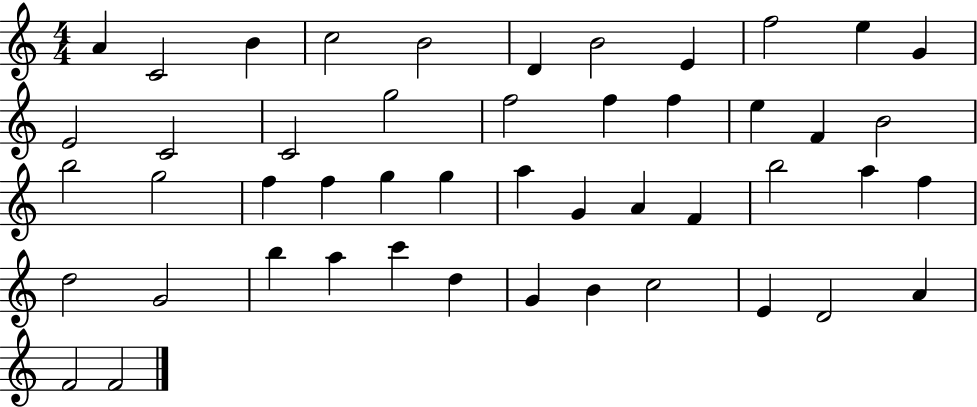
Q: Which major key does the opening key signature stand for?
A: C major